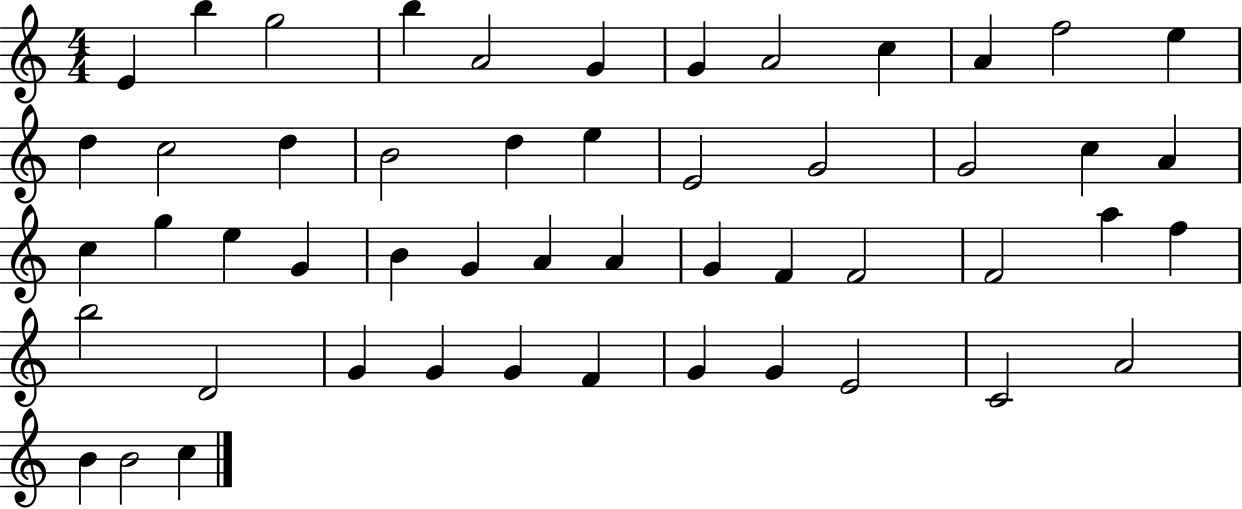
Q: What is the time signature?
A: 4/4